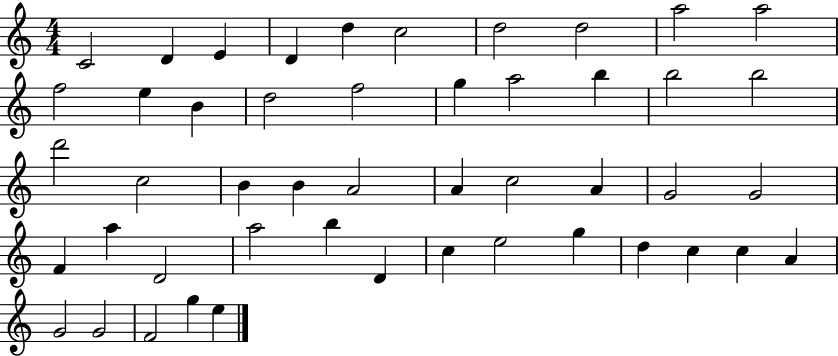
{
  \clef treble
  \numericTimeSignature
  \time 4/4
  \key c \major
  c'2 d'4 e'4 | d'4 d''4 c''2 | d''2 d''2 | a''2 a''2 | \break f''2 e''4 b'4 | d''2 f''2 | g''4 a''2 b''4 | b''2 b''2 | \break d'''2 c''2 | b'4 b'4 a'2 | a'4 c''2 a'4 | g'2 g'2 | \break f'4 a''4 d'2 | a''2 b''4 d'4 | c''4 e''2 g''4 | d''4 c''4 c''4 a'4 | \break g'2 g'2 | f'2 g''4 e''4 | \bar "|."
}